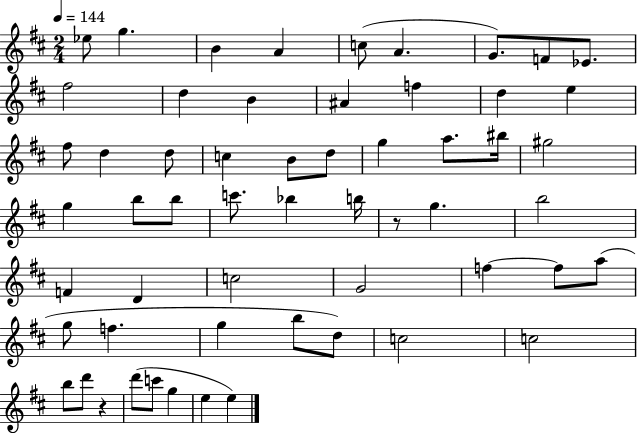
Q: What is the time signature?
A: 2/4